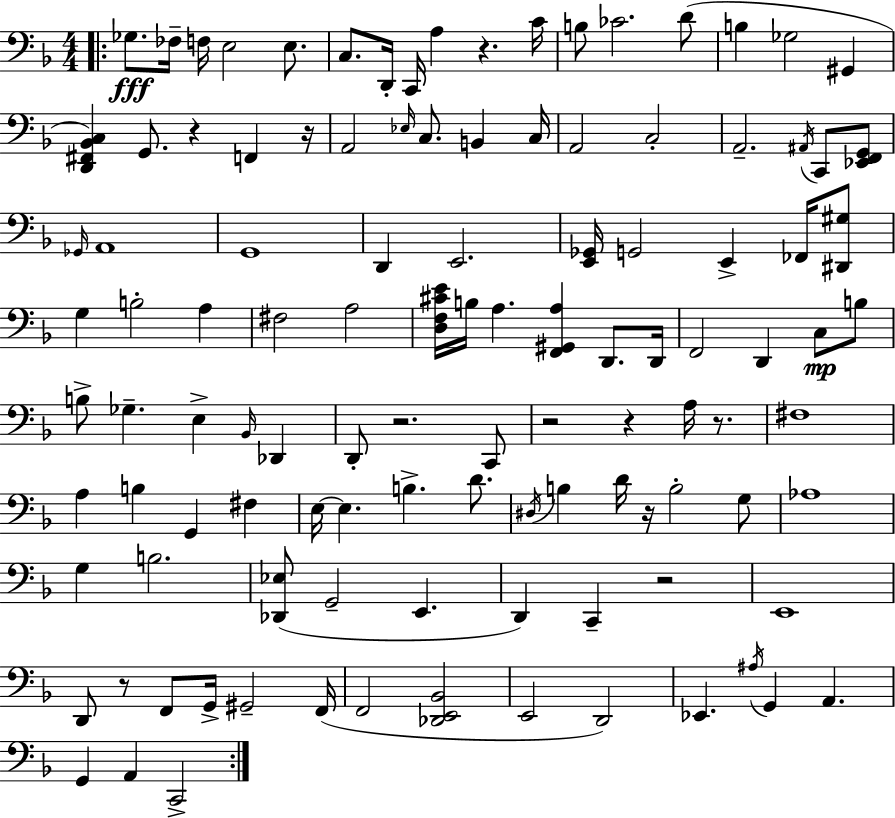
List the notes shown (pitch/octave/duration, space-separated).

Gb3/e. Fb3/s F3/s E3/h E3/e. C3/e. D2/s C2/s A3/q R/q. C4/s B3/e Cb4/h. D4/e B3/q Gb3/h G#2/q [D2,F#2,Bb2,C3]/q G2/e. R/q F2/q R/s A2/h {Eb3/s} C3/e. B2/q C3/s A2/h C3/h A2/h. {A#2/s} C2/e [Eb2,F2,G2]/e {Gb2/s} A2/w G2/w D2/q E2/h. [E2,Gb2]/s G2/h E2/q Fb2/s [D#2,G#3]/e G3/q B3/h A3/q F#3/h A3/h [D3,F3,C#4,E4]/s B3/s A3/q. [F2,G#2,A3]/q D2/e. D2/s F2/h D2/q C3/e B3/e B3/e Gb3/q. E3/q {Bb2/s} Db2/q D2/e R/h. C2/e R/h R/q A3/s R/e. F#3/w A3/q B3/q G2/q F#3/q E3/s E3/q. B3/q. D4/e. {D#3/s} B3/q D4/s R/s B3/h G3/e Ab3/w G3/q B3/h. [Db2,Eb3]/e G2/h E2/q. D2/q C2/q R/h E2/w D2/e R/e F2/e G2/s G#2/h F2/s F2/h [Db2,E2,Bb2]/h E2/h D2/h Eb2/q. {A#3/s} G2/q A2/q. G2/q A2/q C2/h